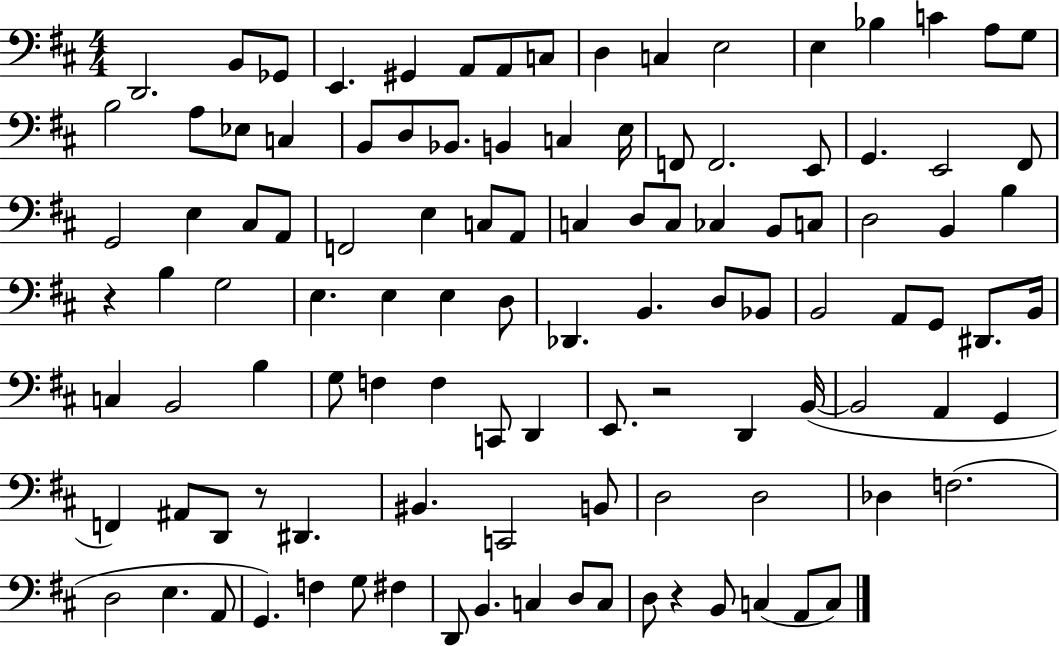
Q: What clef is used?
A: bass